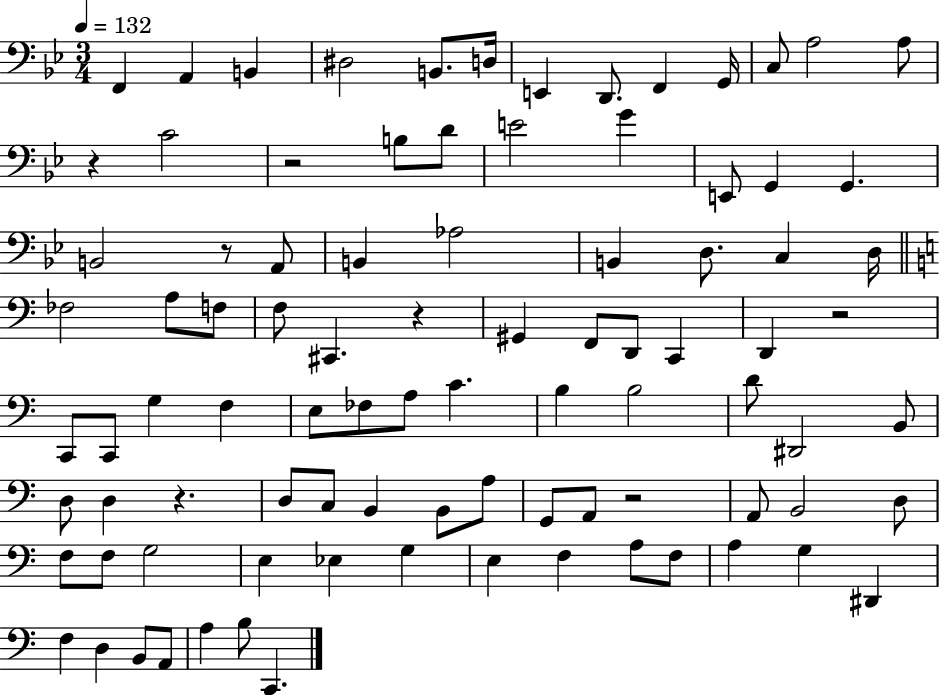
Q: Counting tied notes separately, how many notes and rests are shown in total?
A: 91